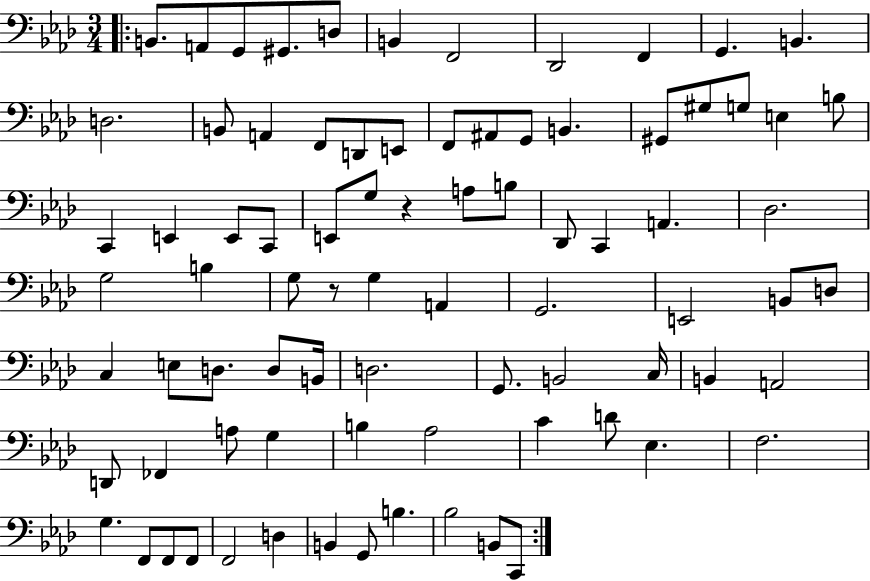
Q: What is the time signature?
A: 3/4